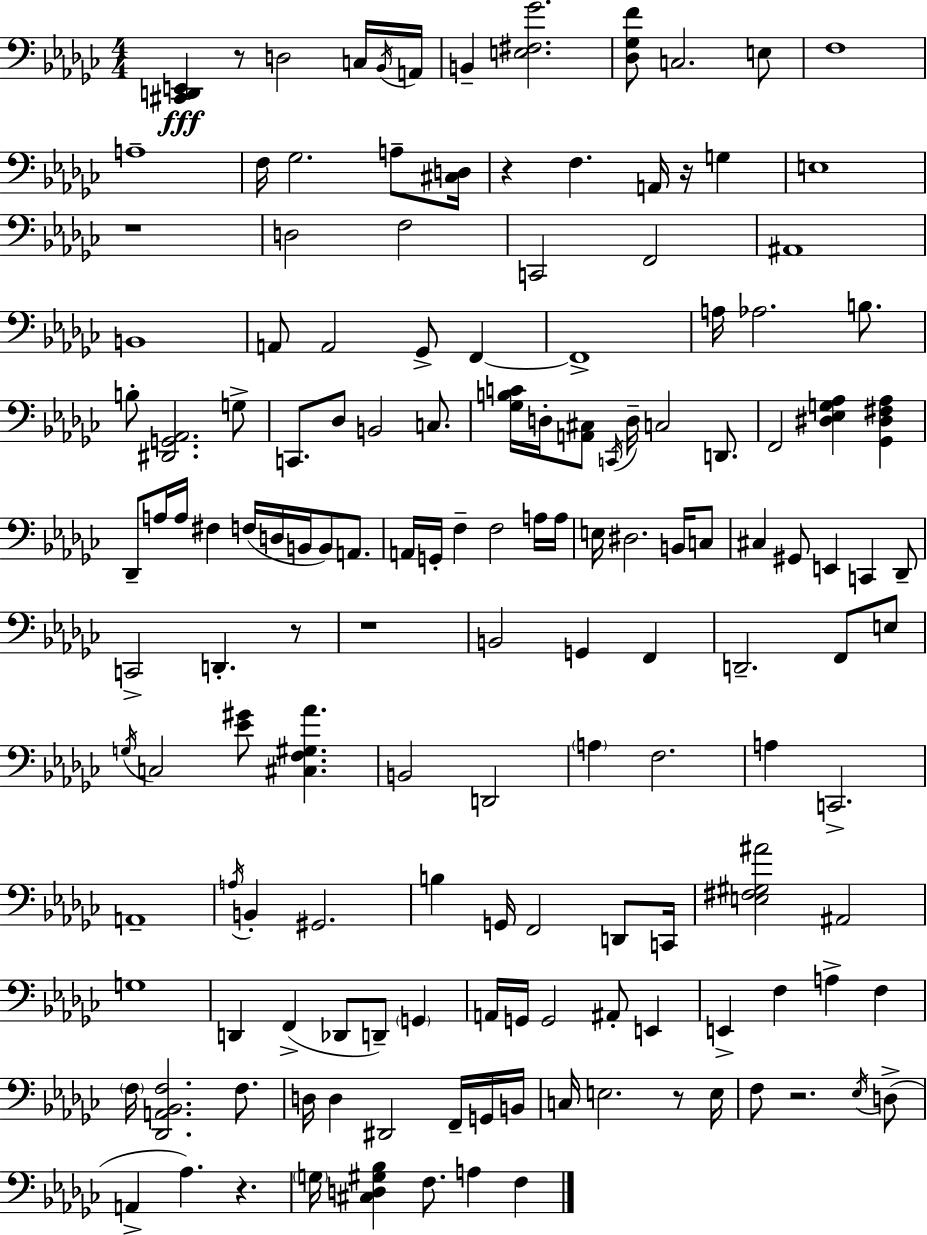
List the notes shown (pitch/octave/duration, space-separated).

[C#2,D2,E2]/q R/e D3/h C3/s {Bb2/s} A2/s B2/q [E3,F#3,Gb4]/h. [Db3,Gb3,F4]/e C3/h. E3/e F3/w A3/w F3/s Gb3/h. A3/e [C#3,D3]/s R/q F3/q. A2/s R/s G3/q E3/w R/w D3/h F3/h C2/h F2/h A#2/w B2/w A2/e A2/h Gb2/e F2/q F2/w A3/s Ab3/h. B3/e. B3/e [D#2,G2,Ab2]/h. G3/e C2/e. Db3/e B2/h C3/e. [Gb3,B3,C4]/s D3/s [A2,C#3]/e {C2/s} D3/s C3/h D2/e. F2/h [D#3,Eb3,G3,Ab3]/q [Gb2,D#3,F#3,Ab3]/q Db2/e A3/s A3/s F#3/q F3/s D3/s B2/s B2/e A2/e. A2/s G2/s F3/q F3/h A3/s A3/s E3/s D#3/h. B2/s C3/e C#3/q G#2/e E2/q C2/q Db2/e C2/h D2/q. R/e R/w B2/h G2/q F2/q D2/h. F2/e E3/e {G3/s} C3/h [Eb4,G#4]/e [C#3,F3,G#3,Ab4]/q. B2/h D2/h A3/q F3/h. A3/q C2/h. A2/w {A3/s} B2/q G#2/h. B3/q G2/s F2/h D2/e C2/s [E3,F#3,G#3,A#4]/h A#2/h G3/w D2/q F2/q Db2/e D2/e G2/q A2/s G2/s G2/h A#2/e E2/q E2/q F3/q A3/q F3/q F3/s [Db2,A2,Bb2,F3]/h. F3/e. D3/s D3/q D#2/h F2/s G2/s B2/s C3/s E3/h. R/e E3/s F3/e R/h. {Eb3/s} D3/e A2/q Ab3/q. R/q. G3/s [C#3,D3,G#3,Bb3]/q F3/e. A3/q F3/q